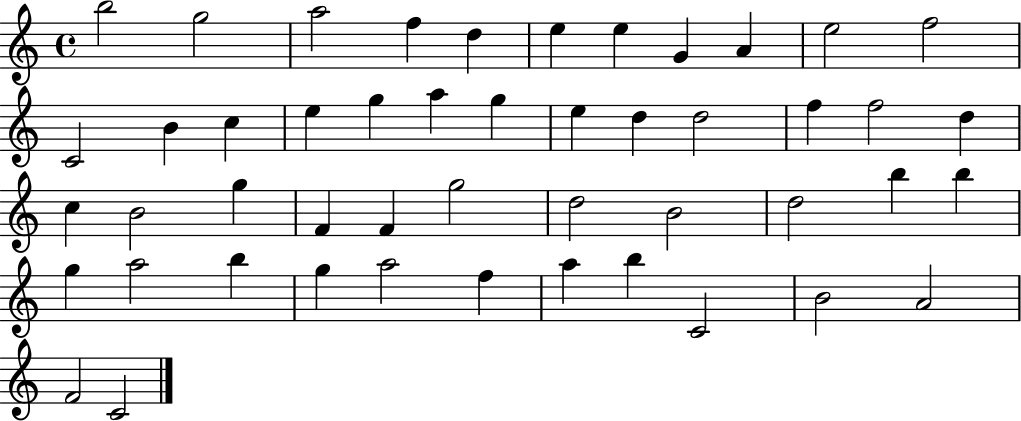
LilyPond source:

{
  \clef treble
  \time 4/4
  \defaultTimeSignature
  \key c \major
  b''2 g''2 | a''2 f''4 d''4 | e''4 e''4 g'4 a'4 | e''2 f''2 | \break c'2 b'4 c''4 | e''4 g''4 a''4 g''4 | e''4 d''4 d''2 | f''4 f''2 d''4 | \break c''4 b'2 g''4 | f'4 f'4 g''2 | d''2 b'2 | d''2 b''4 b''4 | \break g''4 a''2 b''4 | g''4 a''2 f''4 | a''4 b''4 c'2 | b'2 a'2 | \break f'2 c'2 | \bar "|."
}